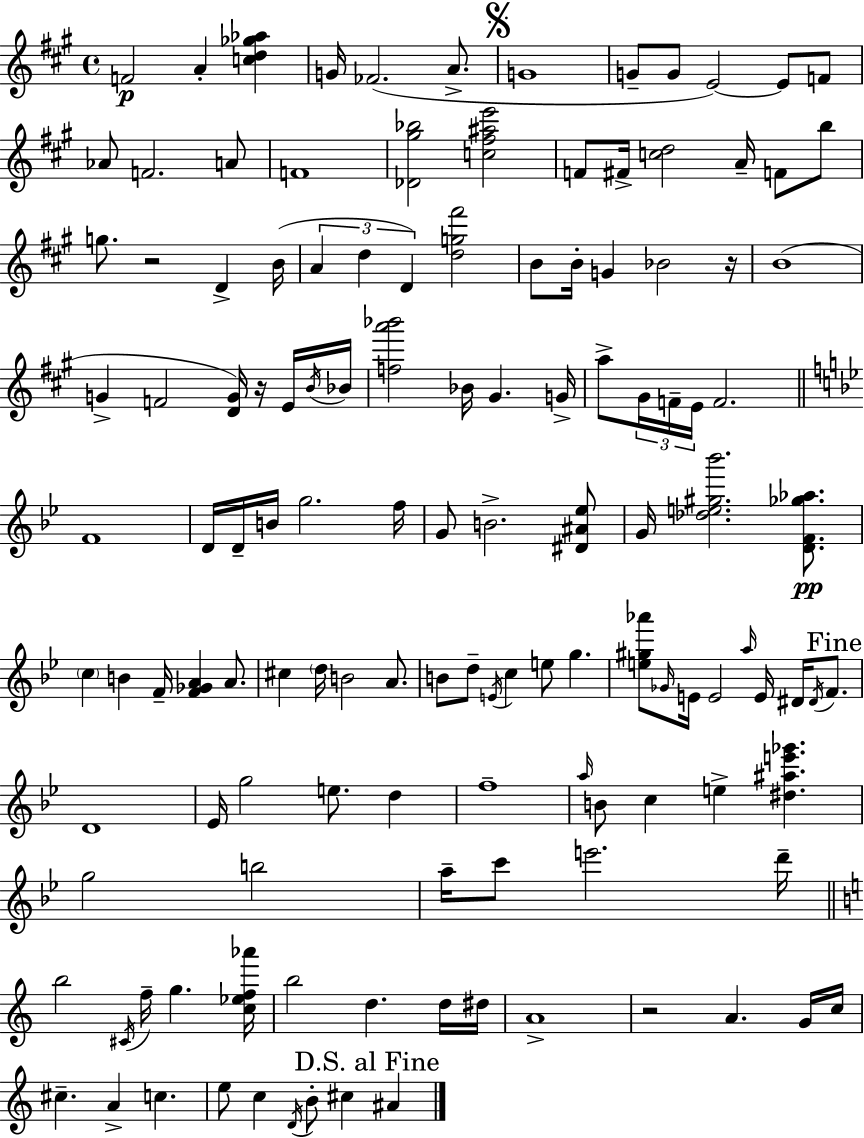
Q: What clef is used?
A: treble